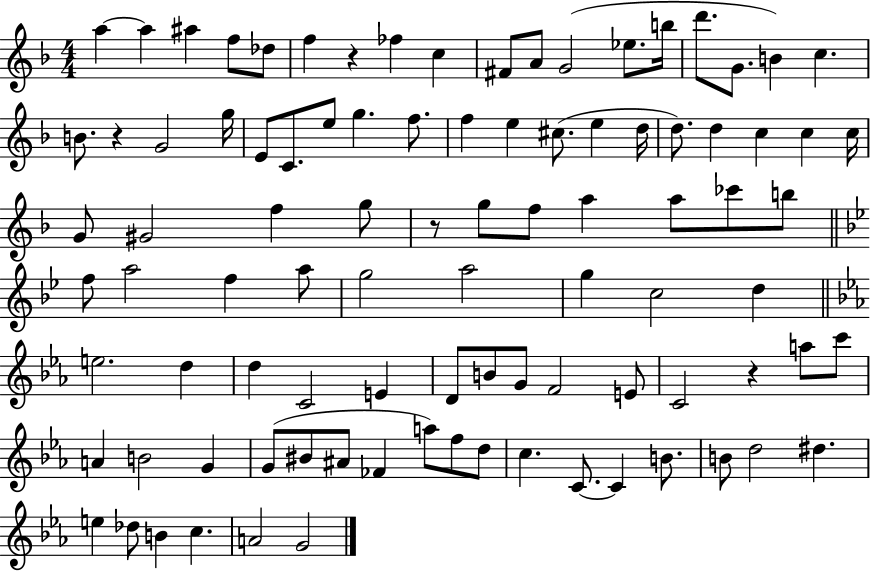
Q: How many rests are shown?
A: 4